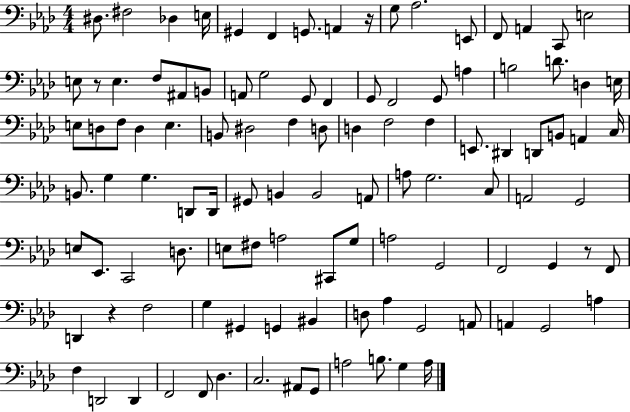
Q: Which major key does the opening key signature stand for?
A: Ab major